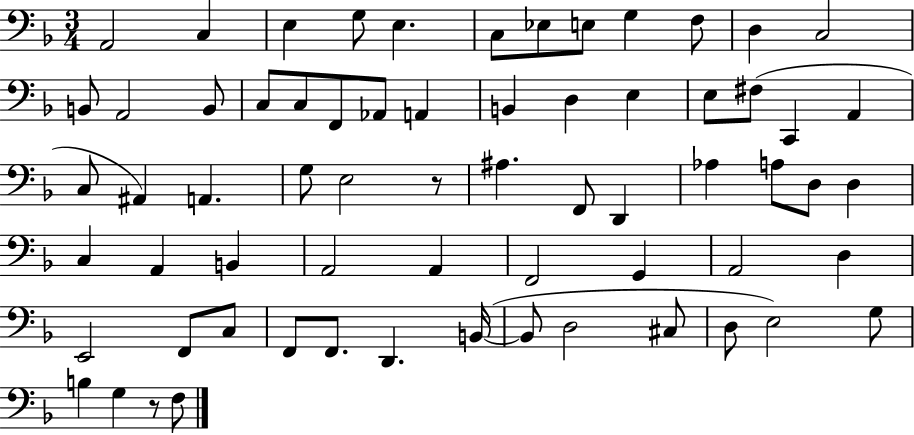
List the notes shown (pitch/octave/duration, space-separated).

A2/h C3/q E3/q G3/e E3/q. C3/e Eb3/e E3/e G3/q F3/e D3/q C3/h B2/e A2/h B2/e C3/e C3/e F2/e Ab2/e A2/q B2/q D3/q E3/q E3/e F#3/e C2/q A2/q C3/e A#2/q A2/q. G3/e E3/h R/e A#3/q. F2/e D2/q Ab3/q A3/e D3/e D3/q C3/q A2/q B2/q A2/h A2/q F2/h G2/q A2/h D3/q E2/h F2/e C3/e F2/e F2/e. D2/q. B2/s B2/e D3/h C#3/e D3/e E3/h G3/e B3/q G3/q R/e F3/e